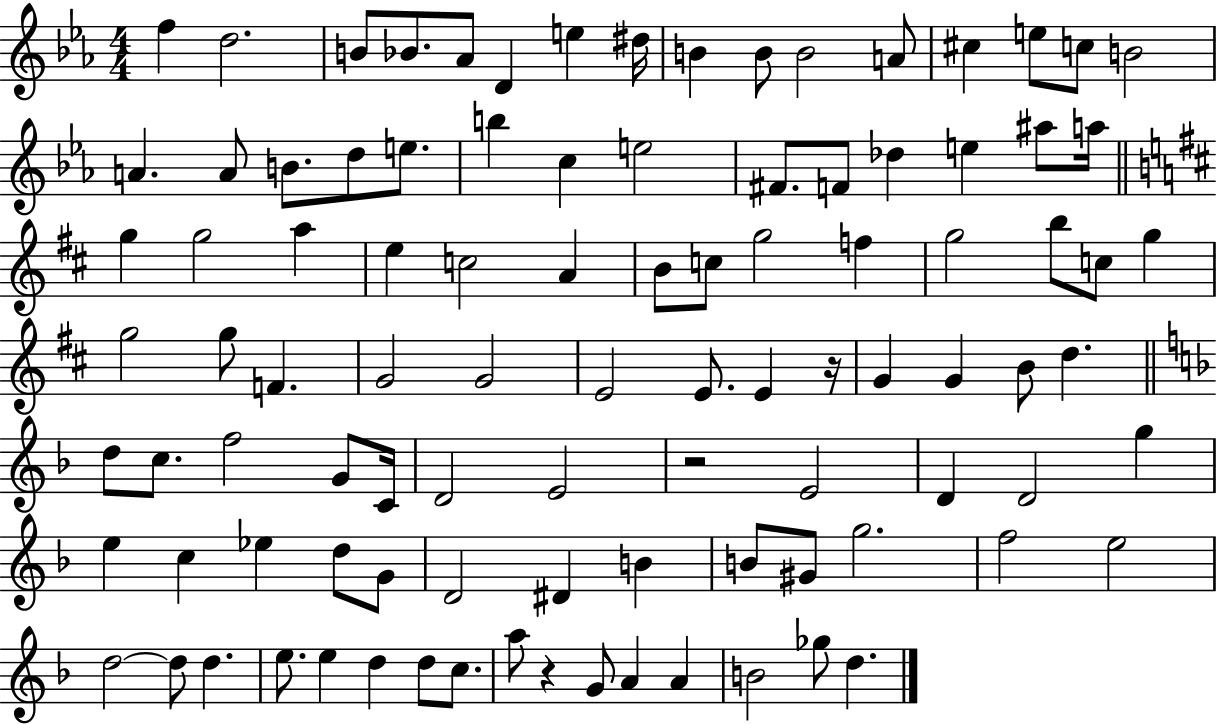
F5/q D5/h. B4/e Bb4/e. Ab4/e D4/q E5/q D#5/s B4/q B4/e B4/h A4/e C#5/q E5/e C5/e B4/h A4/q. A4/e B4/e. D5/e E5/e. B5/q C5/q E5/h F#4/e. F4/e Db5/q E5/q A#5/e A5/s G5/q G5/h A5/q E5/q C5/h A4/q B4/e C5/e G5/h F5/q G5/h B5/e C5/e G5/q G5/h G5/e F4/q. G4/h G4/h E4/h E4/e. E4/q R/s G4/q G4/q B4/e D5/q. D5/e C5/e. F5/h G4/e C4/s D4/h E4/h R/h E4/h D4/q D4/h G5/q E5/q C5/q Eb5/q D5/e G4/e D4/h D#4/q B4/q B4/e G#4/e G5/h. F5/h E5/h D5/h D5/e D5/q. E5/e. E5/q D5/q D5/e C5/e. A5/e R/q G4/e A4/q A4/q B4/h Gb5/e D5/q.